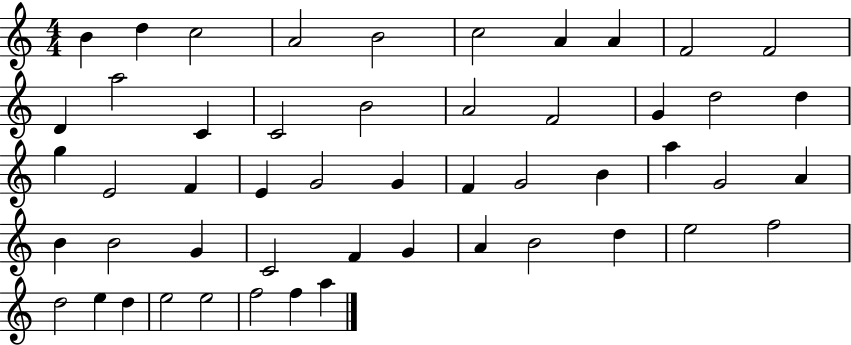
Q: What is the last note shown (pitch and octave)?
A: A5